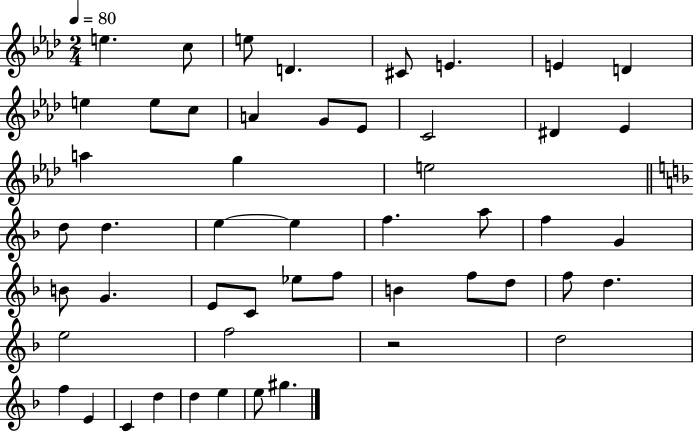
{
  \clef treble
  \numericTimeSignature
  \time 2/4
  \key aes \major
  \tempo 4 = 80
  e''4. c''8 | e''8 d'4. | cis'8 e'4. | e'4 d'4 | \break e''4 e''8 c''8 | a'4 g'8 ees'8 | c'2 | dis'4 ees'4 | \break a''4 g''4 | e''2 | \bar "||" \break \key f \major d''8 d''4. | e''4~ e''4 | f''4. a''8 | f''4 g'4 | \break b'8 g'4. | e'8 c'8 ees''8 f''8 | b'4 f''8 d''8 | f''8 d''4. | \break e''2 | f''2 | r2 | d''2 | \break f''4 e'4 | c'4 d''4 | d''4 e''4 | e''8 gis''4. | \break \bar "|."
}